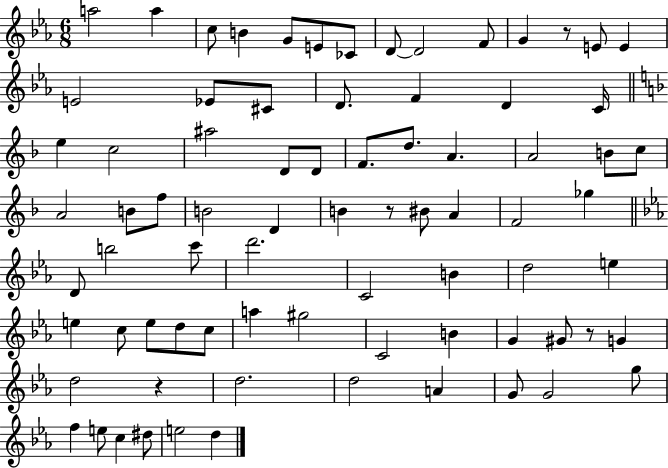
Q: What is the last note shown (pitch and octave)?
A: D5